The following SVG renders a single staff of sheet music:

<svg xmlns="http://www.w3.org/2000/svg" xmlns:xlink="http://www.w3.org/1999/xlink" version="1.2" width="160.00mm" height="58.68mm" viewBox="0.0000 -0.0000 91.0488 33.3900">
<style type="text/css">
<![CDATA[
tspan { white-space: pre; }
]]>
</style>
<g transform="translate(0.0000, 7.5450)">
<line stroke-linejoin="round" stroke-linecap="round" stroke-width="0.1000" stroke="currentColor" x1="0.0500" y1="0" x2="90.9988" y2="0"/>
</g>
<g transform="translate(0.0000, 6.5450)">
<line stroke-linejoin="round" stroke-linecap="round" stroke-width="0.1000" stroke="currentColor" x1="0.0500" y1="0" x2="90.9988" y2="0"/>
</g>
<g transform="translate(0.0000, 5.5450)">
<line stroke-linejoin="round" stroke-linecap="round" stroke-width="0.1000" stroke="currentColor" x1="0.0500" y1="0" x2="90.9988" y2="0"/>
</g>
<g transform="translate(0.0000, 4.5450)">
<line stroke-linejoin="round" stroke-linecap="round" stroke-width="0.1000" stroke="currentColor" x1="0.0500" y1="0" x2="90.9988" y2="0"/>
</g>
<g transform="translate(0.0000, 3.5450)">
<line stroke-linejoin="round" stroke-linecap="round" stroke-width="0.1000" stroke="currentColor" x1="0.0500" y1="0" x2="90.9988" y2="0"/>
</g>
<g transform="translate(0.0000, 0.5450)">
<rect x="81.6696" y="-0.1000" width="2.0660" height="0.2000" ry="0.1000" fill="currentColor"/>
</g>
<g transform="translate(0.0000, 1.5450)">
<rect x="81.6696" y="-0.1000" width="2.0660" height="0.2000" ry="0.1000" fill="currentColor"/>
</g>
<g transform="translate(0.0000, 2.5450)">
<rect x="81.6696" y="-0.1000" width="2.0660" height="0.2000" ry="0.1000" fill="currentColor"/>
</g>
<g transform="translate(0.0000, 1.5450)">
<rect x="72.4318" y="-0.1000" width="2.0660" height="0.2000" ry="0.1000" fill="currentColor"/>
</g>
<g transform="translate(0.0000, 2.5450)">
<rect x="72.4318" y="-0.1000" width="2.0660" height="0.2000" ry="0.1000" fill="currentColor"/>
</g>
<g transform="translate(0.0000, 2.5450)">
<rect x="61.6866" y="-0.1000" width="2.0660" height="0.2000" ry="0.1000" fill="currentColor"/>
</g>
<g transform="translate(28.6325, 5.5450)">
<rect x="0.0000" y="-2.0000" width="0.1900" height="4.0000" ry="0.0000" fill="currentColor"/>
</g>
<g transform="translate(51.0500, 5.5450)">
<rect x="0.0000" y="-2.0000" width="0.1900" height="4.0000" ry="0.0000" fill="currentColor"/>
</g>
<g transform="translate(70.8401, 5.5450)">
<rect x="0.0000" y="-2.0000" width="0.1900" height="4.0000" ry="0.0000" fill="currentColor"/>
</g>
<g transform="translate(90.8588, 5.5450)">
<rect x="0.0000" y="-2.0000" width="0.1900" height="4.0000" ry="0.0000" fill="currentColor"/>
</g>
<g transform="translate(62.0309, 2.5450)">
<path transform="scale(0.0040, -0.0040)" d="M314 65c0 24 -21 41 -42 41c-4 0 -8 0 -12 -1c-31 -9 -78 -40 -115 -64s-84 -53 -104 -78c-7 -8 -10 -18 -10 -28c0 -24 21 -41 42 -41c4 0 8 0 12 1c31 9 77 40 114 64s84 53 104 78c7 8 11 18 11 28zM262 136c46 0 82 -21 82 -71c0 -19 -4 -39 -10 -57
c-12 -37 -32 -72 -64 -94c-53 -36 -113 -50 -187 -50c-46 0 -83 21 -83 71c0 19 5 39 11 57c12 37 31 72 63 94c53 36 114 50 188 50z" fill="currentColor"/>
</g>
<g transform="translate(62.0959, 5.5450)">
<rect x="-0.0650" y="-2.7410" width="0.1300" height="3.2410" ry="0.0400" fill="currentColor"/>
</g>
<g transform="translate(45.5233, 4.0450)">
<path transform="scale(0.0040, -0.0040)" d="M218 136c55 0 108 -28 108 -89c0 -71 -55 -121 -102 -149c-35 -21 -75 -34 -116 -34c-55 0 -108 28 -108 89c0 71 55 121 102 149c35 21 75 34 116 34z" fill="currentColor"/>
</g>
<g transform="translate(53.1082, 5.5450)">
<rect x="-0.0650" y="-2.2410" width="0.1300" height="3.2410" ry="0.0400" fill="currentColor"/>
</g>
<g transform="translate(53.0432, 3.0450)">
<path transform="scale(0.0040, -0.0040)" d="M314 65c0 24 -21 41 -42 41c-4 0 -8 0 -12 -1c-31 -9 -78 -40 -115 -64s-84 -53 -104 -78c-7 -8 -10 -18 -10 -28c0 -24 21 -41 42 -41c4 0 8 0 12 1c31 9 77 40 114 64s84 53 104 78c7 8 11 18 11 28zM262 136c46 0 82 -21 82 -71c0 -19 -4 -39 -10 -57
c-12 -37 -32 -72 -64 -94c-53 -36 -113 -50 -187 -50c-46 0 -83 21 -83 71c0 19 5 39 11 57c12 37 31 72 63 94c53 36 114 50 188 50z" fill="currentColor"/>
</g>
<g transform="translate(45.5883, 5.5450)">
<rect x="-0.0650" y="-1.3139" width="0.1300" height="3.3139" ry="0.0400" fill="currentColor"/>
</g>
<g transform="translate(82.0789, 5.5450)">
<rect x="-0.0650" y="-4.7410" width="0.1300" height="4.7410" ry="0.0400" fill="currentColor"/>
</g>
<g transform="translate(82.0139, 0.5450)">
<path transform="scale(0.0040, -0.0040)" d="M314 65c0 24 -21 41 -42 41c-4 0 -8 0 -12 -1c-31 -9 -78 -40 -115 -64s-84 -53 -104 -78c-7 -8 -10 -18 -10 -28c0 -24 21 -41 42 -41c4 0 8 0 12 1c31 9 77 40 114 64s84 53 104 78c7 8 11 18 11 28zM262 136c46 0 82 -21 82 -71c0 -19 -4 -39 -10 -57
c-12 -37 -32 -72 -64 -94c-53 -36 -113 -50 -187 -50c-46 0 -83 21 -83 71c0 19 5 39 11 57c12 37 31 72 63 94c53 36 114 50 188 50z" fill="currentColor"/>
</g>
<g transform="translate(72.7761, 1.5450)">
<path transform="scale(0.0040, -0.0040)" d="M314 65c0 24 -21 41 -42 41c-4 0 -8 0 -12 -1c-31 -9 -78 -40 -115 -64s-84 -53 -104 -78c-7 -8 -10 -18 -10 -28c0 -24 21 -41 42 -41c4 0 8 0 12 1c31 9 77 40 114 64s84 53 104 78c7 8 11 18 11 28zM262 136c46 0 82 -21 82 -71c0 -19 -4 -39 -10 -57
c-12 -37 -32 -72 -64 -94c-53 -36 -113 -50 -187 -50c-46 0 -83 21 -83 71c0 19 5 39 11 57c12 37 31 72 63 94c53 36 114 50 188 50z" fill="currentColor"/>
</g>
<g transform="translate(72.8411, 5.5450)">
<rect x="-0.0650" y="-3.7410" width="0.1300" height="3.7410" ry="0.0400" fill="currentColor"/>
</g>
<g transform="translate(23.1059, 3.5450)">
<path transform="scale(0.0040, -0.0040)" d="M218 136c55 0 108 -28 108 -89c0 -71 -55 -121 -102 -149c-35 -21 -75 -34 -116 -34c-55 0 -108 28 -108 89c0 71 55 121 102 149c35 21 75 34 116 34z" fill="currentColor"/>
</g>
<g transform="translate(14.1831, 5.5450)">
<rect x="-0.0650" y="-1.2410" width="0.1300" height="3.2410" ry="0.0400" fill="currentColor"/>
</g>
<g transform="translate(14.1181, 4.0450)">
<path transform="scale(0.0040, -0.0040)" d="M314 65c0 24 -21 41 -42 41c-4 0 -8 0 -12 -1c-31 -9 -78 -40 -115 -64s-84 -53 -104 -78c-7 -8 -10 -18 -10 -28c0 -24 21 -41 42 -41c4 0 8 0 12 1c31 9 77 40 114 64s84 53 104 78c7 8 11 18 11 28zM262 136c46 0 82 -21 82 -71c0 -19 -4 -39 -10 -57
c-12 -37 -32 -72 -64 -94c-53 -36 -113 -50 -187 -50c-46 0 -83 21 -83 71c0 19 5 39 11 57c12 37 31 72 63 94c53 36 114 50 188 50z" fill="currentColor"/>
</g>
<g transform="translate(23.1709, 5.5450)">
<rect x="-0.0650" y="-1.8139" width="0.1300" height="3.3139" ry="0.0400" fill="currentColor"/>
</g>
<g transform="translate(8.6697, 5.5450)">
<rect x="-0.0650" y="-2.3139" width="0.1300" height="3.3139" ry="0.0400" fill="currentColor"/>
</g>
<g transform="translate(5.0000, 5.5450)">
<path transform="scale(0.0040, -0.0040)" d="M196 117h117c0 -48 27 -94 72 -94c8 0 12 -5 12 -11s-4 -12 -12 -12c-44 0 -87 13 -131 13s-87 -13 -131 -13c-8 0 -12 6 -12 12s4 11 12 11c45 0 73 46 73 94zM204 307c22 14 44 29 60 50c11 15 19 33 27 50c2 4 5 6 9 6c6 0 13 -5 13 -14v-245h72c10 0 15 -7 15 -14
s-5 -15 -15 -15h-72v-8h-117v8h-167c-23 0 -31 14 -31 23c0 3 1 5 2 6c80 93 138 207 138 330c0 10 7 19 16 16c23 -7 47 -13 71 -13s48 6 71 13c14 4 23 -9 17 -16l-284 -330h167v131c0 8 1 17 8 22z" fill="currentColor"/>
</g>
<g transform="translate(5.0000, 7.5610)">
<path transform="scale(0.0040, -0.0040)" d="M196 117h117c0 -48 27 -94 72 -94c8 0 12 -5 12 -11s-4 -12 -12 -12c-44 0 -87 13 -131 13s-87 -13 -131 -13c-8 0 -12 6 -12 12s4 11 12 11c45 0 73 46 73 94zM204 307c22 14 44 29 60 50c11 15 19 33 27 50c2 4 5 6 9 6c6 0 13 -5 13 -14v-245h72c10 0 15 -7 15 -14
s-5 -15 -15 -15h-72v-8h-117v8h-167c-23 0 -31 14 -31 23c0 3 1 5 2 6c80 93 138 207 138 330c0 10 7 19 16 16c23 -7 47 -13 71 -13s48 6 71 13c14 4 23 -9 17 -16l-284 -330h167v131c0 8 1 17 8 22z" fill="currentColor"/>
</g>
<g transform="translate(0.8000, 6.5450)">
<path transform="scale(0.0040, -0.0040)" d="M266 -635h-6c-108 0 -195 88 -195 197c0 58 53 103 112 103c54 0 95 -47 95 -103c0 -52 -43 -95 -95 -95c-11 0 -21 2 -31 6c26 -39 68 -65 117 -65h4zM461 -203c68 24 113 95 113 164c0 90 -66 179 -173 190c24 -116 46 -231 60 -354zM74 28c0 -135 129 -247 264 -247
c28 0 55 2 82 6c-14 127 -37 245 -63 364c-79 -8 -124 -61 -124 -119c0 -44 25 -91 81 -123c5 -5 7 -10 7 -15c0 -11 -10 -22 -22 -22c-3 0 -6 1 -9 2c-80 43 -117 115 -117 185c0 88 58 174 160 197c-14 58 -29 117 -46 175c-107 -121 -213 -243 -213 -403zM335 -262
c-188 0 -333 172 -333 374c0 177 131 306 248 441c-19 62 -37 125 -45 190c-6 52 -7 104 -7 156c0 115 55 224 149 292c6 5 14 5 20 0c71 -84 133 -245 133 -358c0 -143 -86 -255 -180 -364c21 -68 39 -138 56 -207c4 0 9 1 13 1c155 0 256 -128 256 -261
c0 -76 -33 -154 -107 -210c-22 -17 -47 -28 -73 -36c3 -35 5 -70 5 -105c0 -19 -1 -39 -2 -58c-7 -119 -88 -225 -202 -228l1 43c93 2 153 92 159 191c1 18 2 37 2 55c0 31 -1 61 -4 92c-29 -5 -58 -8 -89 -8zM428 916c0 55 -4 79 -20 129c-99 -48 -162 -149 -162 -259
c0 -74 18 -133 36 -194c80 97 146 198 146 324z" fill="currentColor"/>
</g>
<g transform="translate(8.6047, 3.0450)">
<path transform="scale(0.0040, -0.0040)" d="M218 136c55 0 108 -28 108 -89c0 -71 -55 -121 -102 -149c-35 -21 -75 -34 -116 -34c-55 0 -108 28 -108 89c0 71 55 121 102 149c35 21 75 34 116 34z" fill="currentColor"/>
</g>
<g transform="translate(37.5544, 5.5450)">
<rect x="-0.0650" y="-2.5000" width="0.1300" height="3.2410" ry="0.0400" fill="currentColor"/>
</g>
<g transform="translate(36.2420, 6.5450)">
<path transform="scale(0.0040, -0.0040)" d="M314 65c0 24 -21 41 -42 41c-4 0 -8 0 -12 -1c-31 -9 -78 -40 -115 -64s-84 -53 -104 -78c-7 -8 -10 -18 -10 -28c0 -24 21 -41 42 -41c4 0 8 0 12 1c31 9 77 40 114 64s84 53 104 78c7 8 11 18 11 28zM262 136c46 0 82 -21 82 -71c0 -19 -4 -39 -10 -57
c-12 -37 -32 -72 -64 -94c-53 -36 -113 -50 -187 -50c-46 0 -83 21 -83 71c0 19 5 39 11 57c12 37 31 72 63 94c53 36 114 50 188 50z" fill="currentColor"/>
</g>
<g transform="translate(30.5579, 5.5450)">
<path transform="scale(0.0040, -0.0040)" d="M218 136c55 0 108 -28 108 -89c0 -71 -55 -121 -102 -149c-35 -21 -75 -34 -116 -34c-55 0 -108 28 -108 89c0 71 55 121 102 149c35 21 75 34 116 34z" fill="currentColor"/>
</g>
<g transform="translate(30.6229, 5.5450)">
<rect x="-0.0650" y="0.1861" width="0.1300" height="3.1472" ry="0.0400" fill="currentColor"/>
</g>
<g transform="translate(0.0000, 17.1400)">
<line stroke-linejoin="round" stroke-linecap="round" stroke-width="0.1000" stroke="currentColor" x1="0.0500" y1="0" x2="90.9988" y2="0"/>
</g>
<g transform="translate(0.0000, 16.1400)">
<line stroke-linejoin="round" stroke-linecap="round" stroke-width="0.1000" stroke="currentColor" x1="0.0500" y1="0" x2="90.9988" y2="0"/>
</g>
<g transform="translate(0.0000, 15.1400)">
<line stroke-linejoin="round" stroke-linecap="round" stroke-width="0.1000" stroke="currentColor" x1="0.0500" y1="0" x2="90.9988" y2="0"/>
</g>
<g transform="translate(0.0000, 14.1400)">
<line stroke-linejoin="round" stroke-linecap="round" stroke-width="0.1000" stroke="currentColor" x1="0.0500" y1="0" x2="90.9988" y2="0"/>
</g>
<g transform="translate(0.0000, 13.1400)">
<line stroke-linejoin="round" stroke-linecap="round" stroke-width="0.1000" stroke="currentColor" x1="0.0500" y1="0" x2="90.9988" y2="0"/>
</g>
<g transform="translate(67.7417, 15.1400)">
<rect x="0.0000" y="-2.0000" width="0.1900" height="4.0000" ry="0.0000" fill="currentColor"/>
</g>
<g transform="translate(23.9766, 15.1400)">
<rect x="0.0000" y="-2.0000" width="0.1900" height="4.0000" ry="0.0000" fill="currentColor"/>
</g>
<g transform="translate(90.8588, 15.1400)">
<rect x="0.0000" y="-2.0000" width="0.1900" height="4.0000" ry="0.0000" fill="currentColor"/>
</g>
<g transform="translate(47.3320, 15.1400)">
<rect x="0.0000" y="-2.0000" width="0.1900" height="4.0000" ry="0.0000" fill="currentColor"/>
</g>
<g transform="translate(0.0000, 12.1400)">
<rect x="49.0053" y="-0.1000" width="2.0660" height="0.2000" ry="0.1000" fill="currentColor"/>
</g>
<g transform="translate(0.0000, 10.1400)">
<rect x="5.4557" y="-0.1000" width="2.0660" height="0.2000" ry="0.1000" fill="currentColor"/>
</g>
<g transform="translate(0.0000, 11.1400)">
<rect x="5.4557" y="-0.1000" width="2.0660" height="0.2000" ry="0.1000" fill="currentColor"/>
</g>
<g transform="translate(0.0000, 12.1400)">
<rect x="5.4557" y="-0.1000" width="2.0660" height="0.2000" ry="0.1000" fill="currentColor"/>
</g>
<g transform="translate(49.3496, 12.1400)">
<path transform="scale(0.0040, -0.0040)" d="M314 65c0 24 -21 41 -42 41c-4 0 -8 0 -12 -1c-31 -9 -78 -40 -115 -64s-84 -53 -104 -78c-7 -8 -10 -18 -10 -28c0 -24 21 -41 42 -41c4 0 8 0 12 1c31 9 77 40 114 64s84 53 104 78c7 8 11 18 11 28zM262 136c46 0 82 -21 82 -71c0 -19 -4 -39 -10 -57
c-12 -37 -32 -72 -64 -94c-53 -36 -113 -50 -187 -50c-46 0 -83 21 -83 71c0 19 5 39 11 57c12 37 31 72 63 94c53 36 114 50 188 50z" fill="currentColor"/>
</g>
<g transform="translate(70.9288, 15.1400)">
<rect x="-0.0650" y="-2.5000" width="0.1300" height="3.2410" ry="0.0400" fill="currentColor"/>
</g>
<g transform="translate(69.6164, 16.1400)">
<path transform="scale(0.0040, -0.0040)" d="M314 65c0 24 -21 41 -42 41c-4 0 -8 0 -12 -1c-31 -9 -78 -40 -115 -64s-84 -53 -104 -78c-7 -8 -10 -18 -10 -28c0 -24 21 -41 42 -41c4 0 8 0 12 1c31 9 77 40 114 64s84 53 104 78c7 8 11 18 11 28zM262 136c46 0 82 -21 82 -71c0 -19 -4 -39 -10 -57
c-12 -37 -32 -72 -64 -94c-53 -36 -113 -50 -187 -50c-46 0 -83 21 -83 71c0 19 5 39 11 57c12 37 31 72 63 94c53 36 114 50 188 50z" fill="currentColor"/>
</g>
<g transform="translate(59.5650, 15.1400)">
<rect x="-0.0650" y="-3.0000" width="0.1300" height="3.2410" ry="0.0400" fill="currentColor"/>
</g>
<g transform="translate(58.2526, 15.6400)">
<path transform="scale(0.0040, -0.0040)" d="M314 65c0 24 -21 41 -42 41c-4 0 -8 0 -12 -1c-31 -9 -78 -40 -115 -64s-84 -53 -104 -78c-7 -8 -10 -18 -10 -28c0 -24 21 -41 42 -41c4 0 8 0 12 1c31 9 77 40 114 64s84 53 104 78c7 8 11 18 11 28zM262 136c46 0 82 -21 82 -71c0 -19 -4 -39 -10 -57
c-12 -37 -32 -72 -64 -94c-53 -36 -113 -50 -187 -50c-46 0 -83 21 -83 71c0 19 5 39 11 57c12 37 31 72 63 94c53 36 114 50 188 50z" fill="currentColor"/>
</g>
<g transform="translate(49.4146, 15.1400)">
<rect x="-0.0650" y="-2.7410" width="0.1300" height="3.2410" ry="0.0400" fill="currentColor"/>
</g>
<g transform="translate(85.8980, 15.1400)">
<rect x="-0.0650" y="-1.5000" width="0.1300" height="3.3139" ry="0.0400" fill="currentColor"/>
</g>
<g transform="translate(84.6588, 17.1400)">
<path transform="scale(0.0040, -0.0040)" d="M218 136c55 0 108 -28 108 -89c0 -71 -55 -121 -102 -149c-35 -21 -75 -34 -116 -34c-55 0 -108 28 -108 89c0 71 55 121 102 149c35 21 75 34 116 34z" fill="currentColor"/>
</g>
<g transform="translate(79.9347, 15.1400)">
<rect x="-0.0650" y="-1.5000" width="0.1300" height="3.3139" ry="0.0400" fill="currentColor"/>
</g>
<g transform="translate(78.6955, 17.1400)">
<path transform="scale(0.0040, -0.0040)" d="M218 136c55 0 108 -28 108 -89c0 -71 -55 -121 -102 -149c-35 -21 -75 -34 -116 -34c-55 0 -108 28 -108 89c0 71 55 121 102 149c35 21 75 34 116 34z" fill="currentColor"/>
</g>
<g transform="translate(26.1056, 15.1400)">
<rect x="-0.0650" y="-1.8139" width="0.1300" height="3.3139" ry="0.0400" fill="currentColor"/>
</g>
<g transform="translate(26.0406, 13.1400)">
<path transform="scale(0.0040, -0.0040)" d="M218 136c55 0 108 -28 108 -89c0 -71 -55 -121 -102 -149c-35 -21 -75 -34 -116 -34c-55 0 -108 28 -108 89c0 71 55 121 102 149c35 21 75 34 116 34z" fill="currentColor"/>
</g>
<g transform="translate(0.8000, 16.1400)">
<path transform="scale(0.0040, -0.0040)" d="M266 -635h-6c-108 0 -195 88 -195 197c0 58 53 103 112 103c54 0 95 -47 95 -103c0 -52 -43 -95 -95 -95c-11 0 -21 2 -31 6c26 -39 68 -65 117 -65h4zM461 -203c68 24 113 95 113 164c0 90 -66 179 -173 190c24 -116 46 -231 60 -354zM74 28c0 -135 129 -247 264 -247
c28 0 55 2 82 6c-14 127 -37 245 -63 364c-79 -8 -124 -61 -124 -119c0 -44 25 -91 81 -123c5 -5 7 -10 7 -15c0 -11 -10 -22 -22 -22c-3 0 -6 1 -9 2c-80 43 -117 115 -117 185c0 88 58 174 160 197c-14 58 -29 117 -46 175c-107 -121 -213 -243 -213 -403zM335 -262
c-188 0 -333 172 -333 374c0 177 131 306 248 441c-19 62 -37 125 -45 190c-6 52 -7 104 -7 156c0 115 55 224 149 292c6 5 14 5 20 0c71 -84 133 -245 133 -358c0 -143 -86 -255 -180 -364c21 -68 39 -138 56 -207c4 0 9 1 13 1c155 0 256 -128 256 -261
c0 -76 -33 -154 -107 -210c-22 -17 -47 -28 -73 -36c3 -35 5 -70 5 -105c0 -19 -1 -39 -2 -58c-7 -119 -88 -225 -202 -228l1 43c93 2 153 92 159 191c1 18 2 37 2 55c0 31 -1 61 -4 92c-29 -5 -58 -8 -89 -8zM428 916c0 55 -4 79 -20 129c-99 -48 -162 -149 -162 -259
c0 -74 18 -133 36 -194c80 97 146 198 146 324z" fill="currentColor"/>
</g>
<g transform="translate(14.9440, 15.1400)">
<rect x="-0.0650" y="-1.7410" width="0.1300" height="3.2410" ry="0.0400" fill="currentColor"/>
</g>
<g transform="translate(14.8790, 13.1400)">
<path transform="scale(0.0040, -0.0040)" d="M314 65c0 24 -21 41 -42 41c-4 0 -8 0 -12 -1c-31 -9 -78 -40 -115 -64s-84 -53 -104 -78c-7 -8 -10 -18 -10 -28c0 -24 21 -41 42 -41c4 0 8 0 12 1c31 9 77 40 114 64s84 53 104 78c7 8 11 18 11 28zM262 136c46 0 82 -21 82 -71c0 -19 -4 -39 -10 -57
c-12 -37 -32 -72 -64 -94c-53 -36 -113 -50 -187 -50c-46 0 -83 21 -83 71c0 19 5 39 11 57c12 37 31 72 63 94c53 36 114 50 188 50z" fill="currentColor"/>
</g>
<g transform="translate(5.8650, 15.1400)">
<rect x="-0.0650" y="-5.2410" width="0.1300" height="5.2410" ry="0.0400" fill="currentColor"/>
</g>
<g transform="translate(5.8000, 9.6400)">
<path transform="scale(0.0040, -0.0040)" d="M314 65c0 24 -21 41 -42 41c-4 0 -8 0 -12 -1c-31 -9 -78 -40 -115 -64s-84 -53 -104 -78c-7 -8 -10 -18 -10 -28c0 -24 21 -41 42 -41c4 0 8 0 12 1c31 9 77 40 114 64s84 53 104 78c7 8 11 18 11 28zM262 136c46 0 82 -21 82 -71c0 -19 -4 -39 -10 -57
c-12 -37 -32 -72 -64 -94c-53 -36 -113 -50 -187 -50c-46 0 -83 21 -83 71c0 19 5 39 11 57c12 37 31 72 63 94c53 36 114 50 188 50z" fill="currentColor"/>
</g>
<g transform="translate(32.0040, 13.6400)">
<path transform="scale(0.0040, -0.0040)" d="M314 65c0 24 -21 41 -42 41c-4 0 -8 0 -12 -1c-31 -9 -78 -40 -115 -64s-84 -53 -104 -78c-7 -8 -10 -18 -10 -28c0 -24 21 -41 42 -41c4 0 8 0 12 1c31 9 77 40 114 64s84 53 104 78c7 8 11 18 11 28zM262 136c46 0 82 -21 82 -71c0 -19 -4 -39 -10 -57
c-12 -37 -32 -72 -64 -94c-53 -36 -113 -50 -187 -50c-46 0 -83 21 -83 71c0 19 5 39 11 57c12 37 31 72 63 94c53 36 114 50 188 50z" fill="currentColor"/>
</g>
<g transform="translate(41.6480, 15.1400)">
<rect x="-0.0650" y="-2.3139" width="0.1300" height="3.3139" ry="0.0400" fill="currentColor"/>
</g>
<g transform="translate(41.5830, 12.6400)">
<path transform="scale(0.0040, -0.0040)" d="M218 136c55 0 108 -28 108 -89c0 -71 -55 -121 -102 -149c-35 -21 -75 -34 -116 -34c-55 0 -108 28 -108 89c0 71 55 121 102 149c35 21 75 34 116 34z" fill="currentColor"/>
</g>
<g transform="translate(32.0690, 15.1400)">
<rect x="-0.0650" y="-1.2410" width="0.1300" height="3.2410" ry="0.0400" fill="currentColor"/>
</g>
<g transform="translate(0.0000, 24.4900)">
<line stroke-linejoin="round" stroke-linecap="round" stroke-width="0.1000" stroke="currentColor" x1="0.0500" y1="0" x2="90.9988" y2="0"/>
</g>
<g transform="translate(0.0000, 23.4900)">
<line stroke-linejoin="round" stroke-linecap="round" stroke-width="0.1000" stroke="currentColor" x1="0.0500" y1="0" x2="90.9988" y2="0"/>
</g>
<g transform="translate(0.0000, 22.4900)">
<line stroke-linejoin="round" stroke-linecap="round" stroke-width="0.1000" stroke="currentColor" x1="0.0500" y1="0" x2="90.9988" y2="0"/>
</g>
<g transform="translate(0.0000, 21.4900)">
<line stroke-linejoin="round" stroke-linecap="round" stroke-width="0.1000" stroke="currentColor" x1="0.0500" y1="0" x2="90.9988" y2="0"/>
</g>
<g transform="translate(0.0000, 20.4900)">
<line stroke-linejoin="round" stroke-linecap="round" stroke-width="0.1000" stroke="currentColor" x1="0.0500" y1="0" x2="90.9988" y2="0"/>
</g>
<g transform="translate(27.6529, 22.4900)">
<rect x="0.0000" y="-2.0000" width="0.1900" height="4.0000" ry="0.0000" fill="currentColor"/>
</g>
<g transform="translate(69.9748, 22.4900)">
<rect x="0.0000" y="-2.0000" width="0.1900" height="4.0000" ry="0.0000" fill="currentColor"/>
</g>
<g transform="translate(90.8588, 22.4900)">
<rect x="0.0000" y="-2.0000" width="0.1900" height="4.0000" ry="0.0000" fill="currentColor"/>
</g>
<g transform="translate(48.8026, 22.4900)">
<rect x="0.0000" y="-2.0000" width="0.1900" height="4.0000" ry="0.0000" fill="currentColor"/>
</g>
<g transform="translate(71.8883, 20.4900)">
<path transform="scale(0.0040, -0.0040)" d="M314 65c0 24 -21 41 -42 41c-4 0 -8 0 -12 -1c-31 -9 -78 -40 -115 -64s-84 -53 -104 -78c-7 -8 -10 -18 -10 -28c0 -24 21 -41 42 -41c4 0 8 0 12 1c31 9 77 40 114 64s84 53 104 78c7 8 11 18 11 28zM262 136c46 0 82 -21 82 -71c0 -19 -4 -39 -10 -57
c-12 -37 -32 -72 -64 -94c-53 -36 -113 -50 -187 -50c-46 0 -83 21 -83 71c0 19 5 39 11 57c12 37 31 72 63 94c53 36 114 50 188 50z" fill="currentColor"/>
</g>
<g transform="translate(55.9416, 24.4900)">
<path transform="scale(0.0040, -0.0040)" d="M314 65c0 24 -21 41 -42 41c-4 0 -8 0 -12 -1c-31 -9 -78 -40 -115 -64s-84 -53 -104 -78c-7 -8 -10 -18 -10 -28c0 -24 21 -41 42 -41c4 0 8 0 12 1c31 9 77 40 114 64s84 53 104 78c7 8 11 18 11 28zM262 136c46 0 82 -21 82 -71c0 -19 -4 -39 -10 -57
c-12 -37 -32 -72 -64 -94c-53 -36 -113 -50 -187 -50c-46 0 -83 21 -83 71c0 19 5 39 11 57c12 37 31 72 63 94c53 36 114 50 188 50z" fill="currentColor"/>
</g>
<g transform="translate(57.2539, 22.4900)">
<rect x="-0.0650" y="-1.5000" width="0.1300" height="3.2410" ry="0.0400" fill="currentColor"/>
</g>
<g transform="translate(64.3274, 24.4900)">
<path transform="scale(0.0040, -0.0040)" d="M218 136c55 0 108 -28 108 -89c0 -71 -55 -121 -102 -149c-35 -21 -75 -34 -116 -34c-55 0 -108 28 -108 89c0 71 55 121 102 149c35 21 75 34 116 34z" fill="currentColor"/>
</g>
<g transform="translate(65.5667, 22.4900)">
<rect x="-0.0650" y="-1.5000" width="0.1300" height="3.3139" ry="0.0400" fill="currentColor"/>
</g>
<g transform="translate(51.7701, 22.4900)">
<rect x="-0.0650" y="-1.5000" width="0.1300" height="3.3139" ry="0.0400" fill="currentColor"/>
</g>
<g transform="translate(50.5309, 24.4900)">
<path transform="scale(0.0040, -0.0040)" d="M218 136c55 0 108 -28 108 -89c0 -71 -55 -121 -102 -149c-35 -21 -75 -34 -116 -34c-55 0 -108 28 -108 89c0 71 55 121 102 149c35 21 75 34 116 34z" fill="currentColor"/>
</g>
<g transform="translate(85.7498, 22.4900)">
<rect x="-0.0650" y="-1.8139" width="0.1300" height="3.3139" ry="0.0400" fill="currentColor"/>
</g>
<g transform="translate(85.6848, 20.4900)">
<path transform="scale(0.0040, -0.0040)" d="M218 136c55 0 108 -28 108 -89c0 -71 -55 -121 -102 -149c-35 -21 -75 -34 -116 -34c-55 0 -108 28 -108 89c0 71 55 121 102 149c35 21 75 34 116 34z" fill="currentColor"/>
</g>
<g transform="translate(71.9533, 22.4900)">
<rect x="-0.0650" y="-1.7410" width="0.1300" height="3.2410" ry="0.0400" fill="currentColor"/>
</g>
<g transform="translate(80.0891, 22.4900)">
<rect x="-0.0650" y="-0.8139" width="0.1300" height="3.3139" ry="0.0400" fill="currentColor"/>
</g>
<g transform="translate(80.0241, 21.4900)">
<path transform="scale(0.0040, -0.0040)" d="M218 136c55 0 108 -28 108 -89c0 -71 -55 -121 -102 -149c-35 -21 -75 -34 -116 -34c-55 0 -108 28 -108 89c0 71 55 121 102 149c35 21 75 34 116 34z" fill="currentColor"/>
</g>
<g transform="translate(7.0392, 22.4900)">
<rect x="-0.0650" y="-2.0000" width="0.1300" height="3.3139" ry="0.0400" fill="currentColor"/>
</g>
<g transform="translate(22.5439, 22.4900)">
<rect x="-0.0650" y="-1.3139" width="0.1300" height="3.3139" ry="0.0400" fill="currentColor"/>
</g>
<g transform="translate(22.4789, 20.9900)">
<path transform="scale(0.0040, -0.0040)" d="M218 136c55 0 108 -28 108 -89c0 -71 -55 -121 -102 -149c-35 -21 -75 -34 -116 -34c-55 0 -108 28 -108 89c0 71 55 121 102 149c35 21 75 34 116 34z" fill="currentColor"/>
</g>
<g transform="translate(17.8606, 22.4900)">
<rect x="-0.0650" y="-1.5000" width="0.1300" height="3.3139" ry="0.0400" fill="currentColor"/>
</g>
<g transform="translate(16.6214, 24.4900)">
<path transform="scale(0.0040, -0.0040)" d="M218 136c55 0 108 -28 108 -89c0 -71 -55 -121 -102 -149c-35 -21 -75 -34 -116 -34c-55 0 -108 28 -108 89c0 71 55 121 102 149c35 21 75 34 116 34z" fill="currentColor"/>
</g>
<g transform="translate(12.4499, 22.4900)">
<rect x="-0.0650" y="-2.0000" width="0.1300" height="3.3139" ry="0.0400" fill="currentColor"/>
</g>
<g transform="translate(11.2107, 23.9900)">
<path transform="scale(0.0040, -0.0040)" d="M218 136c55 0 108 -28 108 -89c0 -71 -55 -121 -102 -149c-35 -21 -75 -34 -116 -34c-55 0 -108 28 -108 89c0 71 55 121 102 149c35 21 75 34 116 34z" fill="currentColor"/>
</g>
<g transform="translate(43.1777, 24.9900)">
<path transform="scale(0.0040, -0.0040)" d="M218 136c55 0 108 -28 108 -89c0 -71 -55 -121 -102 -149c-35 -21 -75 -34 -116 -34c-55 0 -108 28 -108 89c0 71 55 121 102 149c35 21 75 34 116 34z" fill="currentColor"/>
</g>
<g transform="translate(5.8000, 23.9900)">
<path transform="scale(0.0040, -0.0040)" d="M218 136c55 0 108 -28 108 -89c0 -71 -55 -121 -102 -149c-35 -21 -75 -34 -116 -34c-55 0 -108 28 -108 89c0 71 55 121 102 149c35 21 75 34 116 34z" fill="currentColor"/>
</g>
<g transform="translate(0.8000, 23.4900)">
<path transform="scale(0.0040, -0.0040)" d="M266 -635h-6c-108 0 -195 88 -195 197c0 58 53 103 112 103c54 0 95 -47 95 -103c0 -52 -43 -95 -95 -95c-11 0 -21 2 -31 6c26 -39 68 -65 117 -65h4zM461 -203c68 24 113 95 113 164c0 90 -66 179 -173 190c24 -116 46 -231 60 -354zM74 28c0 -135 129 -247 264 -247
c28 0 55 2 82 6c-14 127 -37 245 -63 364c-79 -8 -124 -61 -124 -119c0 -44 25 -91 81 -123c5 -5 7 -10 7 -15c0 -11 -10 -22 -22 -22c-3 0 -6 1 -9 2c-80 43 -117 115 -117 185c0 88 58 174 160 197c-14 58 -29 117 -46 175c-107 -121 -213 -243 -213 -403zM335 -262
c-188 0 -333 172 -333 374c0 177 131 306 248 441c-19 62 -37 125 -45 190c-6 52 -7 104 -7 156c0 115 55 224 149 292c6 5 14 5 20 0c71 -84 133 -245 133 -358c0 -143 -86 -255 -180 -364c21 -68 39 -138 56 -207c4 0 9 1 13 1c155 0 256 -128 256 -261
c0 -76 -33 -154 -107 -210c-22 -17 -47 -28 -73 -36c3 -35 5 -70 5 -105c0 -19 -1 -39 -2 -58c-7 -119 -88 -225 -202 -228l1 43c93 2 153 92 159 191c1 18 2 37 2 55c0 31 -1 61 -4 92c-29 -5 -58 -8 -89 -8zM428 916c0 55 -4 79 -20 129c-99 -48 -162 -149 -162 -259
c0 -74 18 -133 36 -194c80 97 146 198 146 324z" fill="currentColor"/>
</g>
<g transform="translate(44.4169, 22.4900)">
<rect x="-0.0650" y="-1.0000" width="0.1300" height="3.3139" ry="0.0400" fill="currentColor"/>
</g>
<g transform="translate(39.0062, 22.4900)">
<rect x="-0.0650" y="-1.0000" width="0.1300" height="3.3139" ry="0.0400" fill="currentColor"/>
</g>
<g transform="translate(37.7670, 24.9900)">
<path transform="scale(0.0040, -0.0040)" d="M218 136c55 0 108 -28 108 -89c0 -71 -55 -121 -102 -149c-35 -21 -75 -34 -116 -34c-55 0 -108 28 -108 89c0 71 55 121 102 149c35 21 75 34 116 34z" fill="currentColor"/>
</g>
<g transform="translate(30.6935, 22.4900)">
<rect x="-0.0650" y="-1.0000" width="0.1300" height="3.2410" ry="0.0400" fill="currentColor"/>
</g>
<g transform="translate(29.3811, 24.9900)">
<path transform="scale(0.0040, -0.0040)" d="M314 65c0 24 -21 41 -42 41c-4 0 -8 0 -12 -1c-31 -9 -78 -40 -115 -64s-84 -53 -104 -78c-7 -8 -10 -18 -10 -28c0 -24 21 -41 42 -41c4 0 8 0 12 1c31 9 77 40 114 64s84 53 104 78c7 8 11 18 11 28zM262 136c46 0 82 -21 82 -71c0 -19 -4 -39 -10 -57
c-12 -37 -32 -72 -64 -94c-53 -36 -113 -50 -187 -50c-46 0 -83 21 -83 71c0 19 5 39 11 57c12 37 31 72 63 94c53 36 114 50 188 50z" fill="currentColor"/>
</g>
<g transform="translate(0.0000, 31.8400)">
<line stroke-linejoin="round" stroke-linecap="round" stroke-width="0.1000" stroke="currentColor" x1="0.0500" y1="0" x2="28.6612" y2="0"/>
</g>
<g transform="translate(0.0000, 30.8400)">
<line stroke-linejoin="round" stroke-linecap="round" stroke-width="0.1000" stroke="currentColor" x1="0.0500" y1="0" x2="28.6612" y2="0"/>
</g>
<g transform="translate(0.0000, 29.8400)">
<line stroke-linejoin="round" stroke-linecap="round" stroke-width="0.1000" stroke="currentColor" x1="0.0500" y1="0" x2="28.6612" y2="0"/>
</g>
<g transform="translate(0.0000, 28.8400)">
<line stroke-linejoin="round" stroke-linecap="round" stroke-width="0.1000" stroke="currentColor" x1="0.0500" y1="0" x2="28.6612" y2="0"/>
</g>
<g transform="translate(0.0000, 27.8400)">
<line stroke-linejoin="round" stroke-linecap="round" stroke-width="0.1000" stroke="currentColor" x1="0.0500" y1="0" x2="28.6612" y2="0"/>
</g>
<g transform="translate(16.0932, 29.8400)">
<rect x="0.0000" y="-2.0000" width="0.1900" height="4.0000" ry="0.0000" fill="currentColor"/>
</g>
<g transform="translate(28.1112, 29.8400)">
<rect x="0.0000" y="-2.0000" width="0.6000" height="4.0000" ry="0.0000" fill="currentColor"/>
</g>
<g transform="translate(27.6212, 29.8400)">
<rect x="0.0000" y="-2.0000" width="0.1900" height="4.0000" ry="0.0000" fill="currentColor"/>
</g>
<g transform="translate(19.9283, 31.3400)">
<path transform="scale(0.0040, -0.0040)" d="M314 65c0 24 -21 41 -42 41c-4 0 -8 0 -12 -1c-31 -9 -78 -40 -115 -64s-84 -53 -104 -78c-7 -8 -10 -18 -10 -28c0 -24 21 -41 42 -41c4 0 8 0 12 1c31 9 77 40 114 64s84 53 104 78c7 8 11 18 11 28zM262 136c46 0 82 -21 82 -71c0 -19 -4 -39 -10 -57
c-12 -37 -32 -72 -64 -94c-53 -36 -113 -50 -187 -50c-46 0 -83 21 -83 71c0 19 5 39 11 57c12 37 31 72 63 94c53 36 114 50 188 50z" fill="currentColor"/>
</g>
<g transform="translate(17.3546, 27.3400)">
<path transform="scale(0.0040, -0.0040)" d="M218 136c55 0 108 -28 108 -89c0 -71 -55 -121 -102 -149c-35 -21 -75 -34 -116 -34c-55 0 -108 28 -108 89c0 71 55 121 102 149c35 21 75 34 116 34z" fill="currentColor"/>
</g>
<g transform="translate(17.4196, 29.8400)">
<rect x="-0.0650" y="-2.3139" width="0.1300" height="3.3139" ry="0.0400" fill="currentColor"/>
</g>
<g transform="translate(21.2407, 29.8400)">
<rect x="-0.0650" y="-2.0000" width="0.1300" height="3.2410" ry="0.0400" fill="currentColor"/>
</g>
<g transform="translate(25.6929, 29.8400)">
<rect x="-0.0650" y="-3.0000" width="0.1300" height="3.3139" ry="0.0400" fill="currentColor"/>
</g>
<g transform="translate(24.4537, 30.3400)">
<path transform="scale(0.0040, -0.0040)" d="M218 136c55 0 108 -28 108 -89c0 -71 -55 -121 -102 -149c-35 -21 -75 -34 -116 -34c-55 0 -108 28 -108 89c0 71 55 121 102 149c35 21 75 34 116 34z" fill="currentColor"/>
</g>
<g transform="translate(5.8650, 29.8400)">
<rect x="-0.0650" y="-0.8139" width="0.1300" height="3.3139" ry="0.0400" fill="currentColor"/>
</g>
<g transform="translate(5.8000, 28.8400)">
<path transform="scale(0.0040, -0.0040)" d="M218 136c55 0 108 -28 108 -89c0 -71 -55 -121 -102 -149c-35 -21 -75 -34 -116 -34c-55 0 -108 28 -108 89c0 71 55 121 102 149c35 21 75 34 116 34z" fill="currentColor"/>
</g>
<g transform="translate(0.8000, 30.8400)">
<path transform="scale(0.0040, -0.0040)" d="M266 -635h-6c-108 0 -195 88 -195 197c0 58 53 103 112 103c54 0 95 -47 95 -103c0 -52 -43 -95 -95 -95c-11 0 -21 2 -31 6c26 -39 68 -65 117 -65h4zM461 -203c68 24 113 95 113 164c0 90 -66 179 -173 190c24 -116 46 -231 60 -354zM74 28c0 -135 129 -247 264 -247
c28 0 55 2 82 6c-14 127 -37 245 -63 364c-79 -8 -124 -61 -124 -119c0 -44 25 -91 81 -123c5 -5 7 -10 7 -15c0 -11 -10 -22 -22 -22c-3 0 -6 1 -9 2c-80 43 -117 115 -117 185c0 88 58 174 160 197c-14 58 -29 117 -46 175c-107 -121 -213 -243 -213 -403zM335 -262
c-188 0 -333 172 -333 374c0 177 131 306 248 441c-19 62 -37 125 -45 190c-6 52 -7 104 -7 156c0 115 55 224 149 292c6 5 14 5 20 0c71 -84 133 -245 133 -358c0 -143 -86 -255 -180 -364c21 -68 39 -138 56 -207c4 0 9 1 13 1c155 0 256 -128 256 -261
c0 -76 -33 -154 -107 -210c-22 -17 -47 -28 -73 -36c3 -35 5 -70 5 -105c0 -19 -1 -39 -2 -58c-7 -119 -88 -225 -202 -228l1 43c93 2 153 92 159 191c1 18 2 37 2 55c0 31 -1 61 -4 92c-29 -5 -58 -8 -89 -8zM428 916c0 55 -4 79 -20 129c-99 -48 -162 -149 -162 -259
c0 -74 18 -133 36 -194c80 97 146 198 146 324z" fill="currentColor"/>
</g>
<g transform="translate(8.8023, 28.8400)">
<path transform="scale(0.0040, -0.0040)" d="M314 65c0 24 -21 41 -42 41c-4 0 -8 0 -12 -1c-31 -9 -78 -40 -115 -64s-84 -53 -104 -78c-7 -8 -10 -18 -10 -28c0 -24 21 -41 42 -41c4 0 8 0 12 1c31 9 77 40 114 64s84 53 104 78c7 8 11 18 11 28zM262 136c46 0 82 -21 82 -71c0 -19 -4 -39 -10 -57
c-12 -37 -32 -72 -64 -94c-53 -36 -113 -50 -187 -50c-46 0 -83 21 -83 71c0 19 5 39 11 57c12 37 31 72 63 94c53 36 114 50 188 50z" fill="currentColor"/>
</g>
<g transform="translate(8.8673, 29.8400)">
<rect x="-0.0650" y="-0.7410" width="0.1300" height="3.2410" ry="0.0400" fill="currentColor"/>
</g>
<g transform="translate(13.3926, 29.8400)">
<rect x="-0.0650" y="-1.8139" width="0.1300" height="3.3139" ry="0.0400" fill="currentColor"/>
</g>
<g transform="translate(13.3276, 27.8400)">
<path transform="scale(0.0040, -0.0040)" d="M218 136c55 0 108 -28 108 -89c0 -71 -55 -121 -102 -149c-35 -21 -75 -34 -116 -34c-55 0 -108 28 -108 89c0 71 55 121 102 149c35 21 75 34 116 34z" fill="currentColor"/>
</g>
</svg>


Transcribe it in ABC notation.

X:1
T:
M:4/4
L:1/8
K:C
g2 e4 f2 | B2 G4 e2 | g4 a4 | c'4 e'4 |
f'4 f4 | f2 e4 g2 | a4 A4 | G4 E2 E2 |
F2 F2 E2 e2 | D4 D2 D2 | E2 E4 E2 | f4 d2 f2 |
d2 d4 f2 | g2 F4 A2 |]